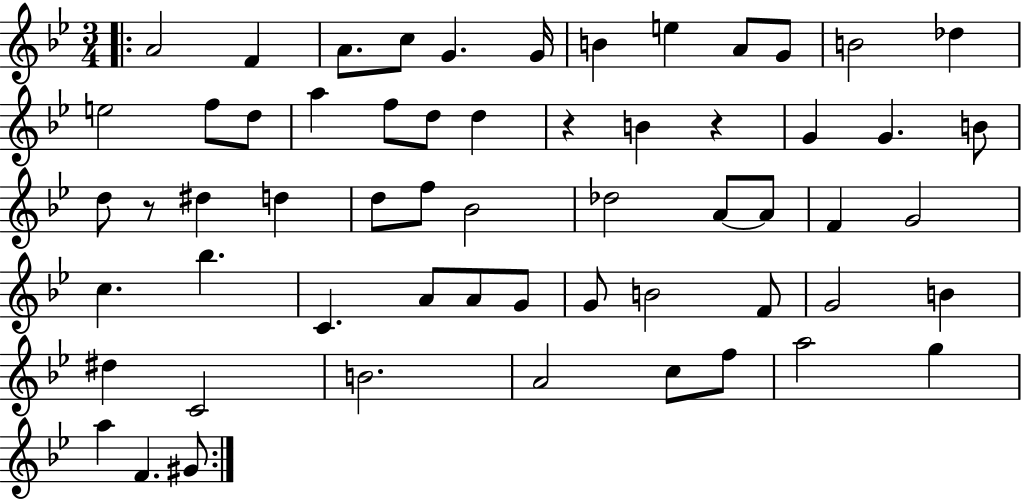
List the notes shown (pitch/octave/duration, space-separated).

A4/h F4/q A4/e. C5/e G4/q. G4/s B4/q E5/q A4/e G4/e B4/h Db5/q E5/h F5/e D5/e A5/q F5/e D5/e D5/q R/q B4/q R/q G4/q G4/q. B4/e D5/e R/e D#5/q D5/q D5/e F5/e Bb4/h Db5/h A4/e A4/e F4/q G4/h C5/q. Bb5/q. C4/q. A4/e A4/e G4/e G4/e B4/h F4/e G4/h B4/q D#5/q C4/h B4/h. A4/h C5/e F5/e A5/h G5/q A5/q F4/q. G#4/e